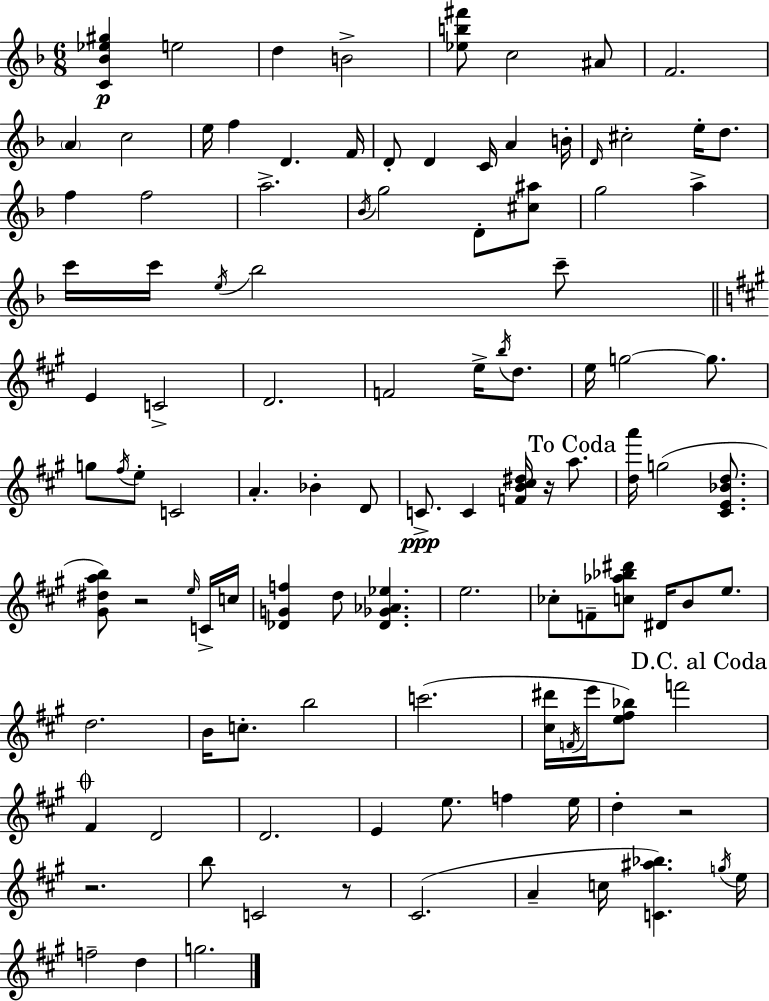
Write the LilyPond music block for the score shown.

{
  \clef treble
  \numericTimeSignature
  \time 6/8
  \key d \minor
  <c' bes' ees'' gis''>4\p e''2 | d''4 b'2-> | <ees'' b'' fis'''>8 c''2 ais'8 | f'2. | \break \parenthesize a'4 c''2 | e''16 f''4 d'4. f'16 | d'8-. d'4 c'16 a'4 b'16-. | \grace { d'16 } cis''2-. e''16-. d''8. | \break f''4 f''2 | a''2.-> | \acciaccatura { bes'16 } g''2 d'8-. <cis'' ais''>8 | g''2 a''4-> | \break c'''16 c'''16 \acciaccatura { e''16 } bes''2 c'''8-- | \bar "||" \break \key a \major e'4 c'2-> | d'2. | f'2 e''16-> \acciaccatura { b''16 } d''8. | e''16 g''2~ g''8. | \break g''8 \acciaccatura { fis''16 } e''8-. c'2 | a'4.-. bes'4-. d'8 | c'8.->\ppp c'4 <f' b' cis'' dis''>16 r16 a''8. | \once \override Score.RehearsalMark.break-visibility = #begin-of-line-invisible \once \override Score.RehearsalMark.self-alignment-X = #RIGHT \mark "To Coda" <d'' a'''>16 g''2( <cis' e' bes' d''>8. | \break <gis' dis'' a'' b''>8) r2 \grace { e''16 } c'16-> c''16 | <des' g' f''>4 d''8 <des' ges' aes' ees''>4. | e''2. | ces''8-. f'8-- <c'' aes'' bes'' dis'''>8 dis'16 b'8 e''8. | \break d''2. | b'16 c''8.-. b''2 | c'''2.( | <cis'' dis'''>16 \acciaccatura { f'16 } e'''16 <e'' fis'' bes''>8) f'''2 | \break \once \override Score.RehearsalMark.break-visibility = #begin-of-line-invisible \once \override Score.RehearsalMark.self-alignment-X = #RIGHT \mark "D.C. al Coda" <>^\markup { \musicglyph "scripts.coda" } fis'4 d'2 | d'2. | e'4 e''8. f''4 e''16 | d''4-. r2 | \break r2. | b''8 c'2 r8 | cis'2.( | a'4-- c''16 <c' ais'' bes''>4.) \acciaccatura { g''16 } e''16 | \break f''2-- d''4 | g''2. | \bar "|."
}